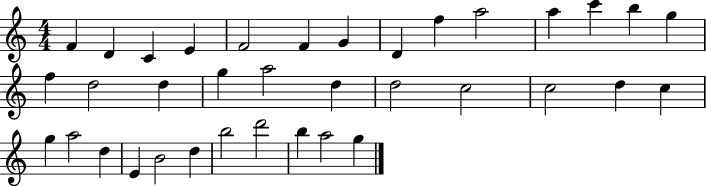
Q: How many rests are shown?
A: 0